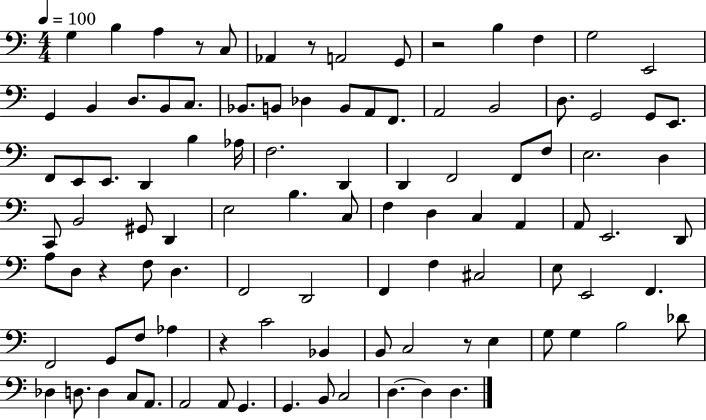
{
  \clef bass
  \numericTimeSignature
  \time 4/4
  \key c \major
  \tempo 4 = 100
  g4 b4 a4 r8 c8 | aes,4 r8 a,2 g,8 | r2 b4 f4 | g2 e,2 | \break g,4 b,4 d8. b,8 c8. | bes,8. b,8 des4 b,8 a,8 f,8. | a,2 b,2 | d8. g,2 g,8 e,8. | \break f,8 e,8 e,8. d,4 b4 aes16 | f2. d,4 | d,4 f,2 f,8 f8 | e2. d4 | \break c,8 b,2 gis,8 d,4 | e2 b4. c8 | f4 d4 c4 a,4 | a,8 e,2. d,8 | \break a8 d8 r4 f8 d4. | f,2 d,2 | f,4 f4 cis2 | e8 e,2 f,4. | \break f,2 g,8 f8 aes4 | r4 c'2 bes,4 | b,8 c2 r8 e4 | g8 g4 b2 des'8 | \break des4 d8. d4 c8 a,8. | a,2 a,8 g,4. | g,4. b,8 c2 | d4.~ d4 d4. | \break \bar "|."
}